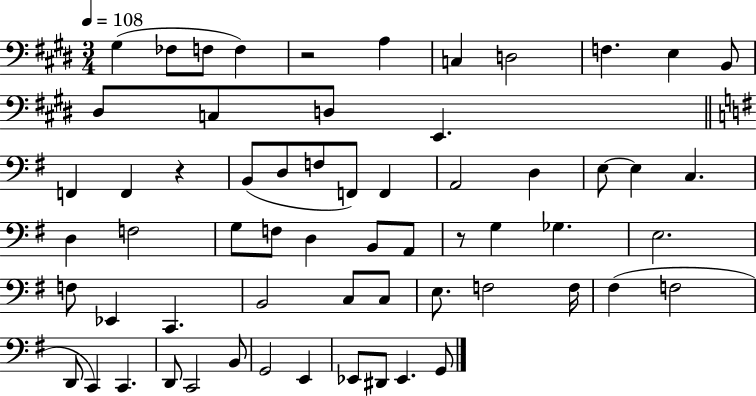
G#3/q Fb3/e F3/e F3/q R/h A3/q C3/q D3/h F3/q. E3/q B2/e D#3/e C3/e D3/e E2/q. F2/q F2/q R/q B2/e D3/e F3/e F2/e F2/q A2/h D3/q E3/e E3/q C3/q. D3/q F3/h G3/e F3/e D3/q B2/e A2/e R/e G3/q Gb3/q. E3/h. F3/e Eb2/q C2/q. B2/h C3/e C3/e E3/e. F3/h F3/s F#3/q F3/h D2/e C2/q C2/q. D2/e C2/h B2/e G2/h E2/q Eb2/e D#2/e Eb2/q. G2/e